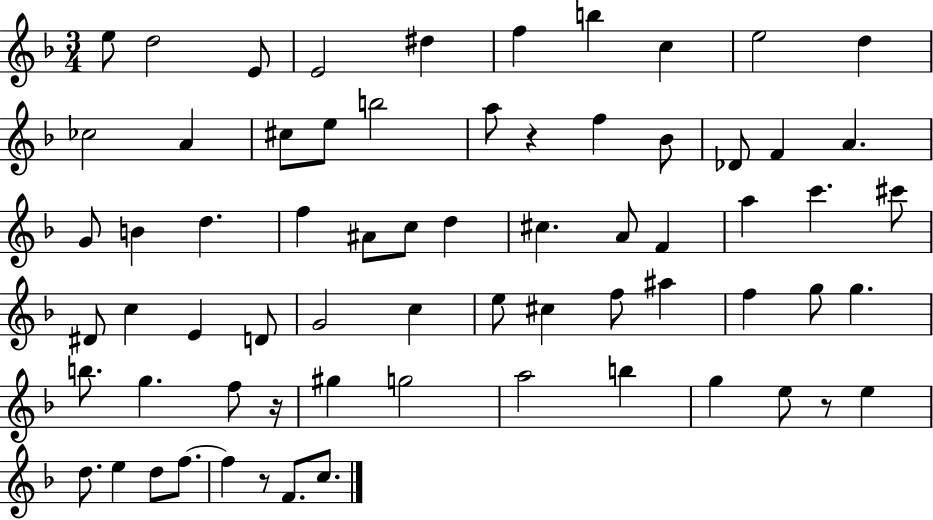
E5/e D5/h E4/e E4/h D#5/q F5/q B5/q C5/q E5/h D5/q Cb5/h A4/q C#5/e E5/e B5/h A5/e R/q F5/q Bb4/e Db4/e F4/q A4/q. G4/e B4/q D5/q. F5/q A#4/e C5/e D5/q C#5/q. A4/e F4/q A5/q C6/q. C#6/e D#4/e C5/q E4/q D4/e G4/h C5/q E5/e C#5/q F5/e A#5/q F5/q G5/e G5/q. B5/e. G5/q. F5/e R/s G#5/q G5/h A5/h B5/q G5/q E5/e R/e E5/q D5/e. E5/q D5/e F5/e. F5/q R/e F4/e. C5/e.